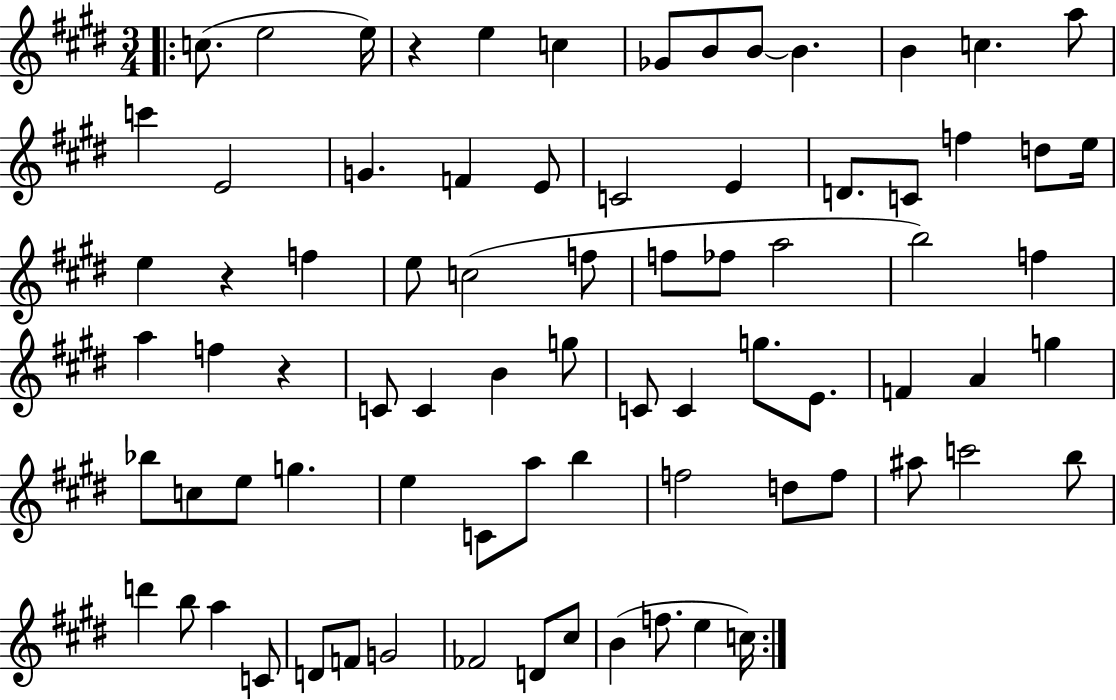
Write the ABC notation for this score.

X:1
T:
M:3/4
L:1/8
K:E
|: (=c3/2 e4 e/2) | z2 e2 =c2 | _G B B- B3 | B2 =c3 a |
=c'2 E4 | =G3 =F2 E | =C4 E2 | =D3/2 =C =f2 =d e/2 |
e2 z2 =f2 | e (=c4 =f | =f _f a4 | b4) =f2 |
a2 =f2 z2 | =C =C2 B2 =g | =C =C2 =g3/2 E3/2 | =F2 A2 =g2 |
_b =c e =g3 | e2 =C a b2 | =f4 =d =f | ^a =c'4 b |
=d'2 b a2 =C | =D =F =G4 | _F4 =D c | (B2 =f3/2 e2 =c/2) :|